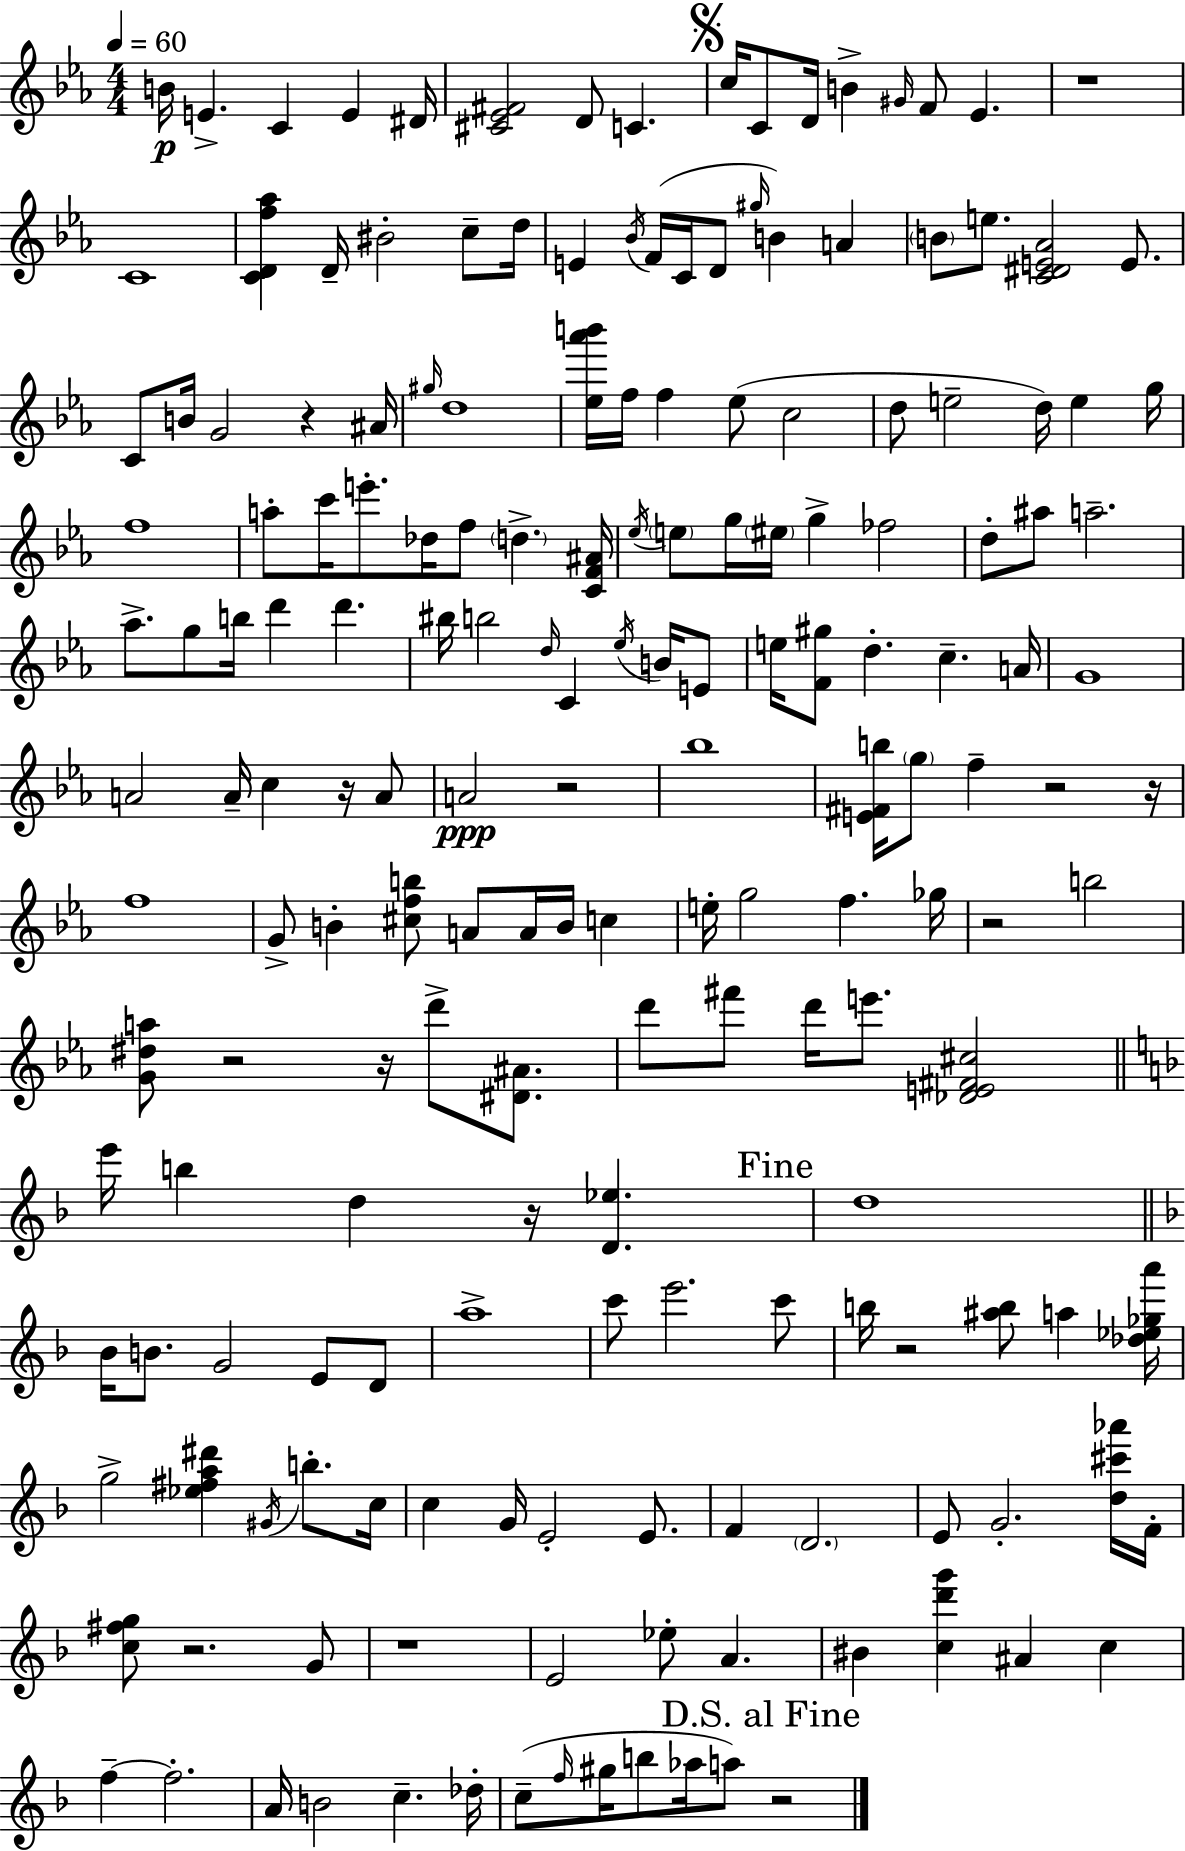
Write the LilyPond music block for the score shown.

{
  \clef treble
  \numericTimeSignature
  \time 4/4
  \key c \minor
  \tempo 4 = 60
  b'16\p e'4.-> c'4 e'4 dis'16 | <cis' ees' fis'>2 d'8 c'4. | \mark \markup { \musicglyph "scripts.segno" } c''16 c'8 d'16 b'4-> \grace { gis'16 } f'8 ees'4. | r1 | \break c'1 | <c' d' f'' aes''>4 d'16-- bis'2-. c''8-- d''16 | e'4 \acciaccatura { bes'16 }( f'16 c'16 d'8 \grace { gis''16 }) b'4 a'4 | \parenthesize b'8 e''8. <c' dis' e' aes'>2 e'8. | \break c'8 b'16 g'2 r4 ais'16 | \grace { gis''16 } d''1 | <ees'' aes''' b'''>16 f''16 f''4 ees''8( c''2 | d''8 e''2-- d''16) e''4 g''16 | \break f''1 | a''8-. c'''16 e'''8.-. des''16 f''8 \parenthesize d''4.-> <c' f' ais'>16 | \acciaccatura { ees''16 } \parenthesize e''8 g''16 \parenthesize eis''16 g''4-> fes''2 | d''8-. ais''8 a''2.-- | \break aes''8.-> g''8 b''16 d'''4 d'''4. | bis''16 b''2 \grace { d''16 } c'4 \acciaccatura { ees''16 } b'16 e'8 | e''16 <f' gis''>8 d''4.-. c''4.-- a'16 | g'1 | \break a'2 a'16-- c''4 r16 a'8 | a'2\ppp r2 | bes''1 | <e' fis' b''>16 \parenthesize g''8 f''4-- r2 r16 | \break f''1 | g'8-> b'4-. <cis'' f'' b''>8 a'8 a'16 b'16 c''4 | e''16-. g''2 f''4. ges''16 | r2 b''2 | \break <g' dis'' a''>8 r2 r16 d'''8-> <dis' ais'>8. | d'''8 fis'''8 d'''16 e'''8. <des' e' fis' cis''>2 | \bar "||" \break \key f \major e'''16 b''4 d''4 r16 <d' ees''>4. | \once \override Score.RehearsalMark.break-visibility = #begin-of-line-invisible \once \override Score.RehearsalMark.self-alignment-X = #RIGHT \mark "Fine" d''1 | \bar "||" \break \key f \major bes'16 b'8. g'2 e'8 d'8 | a''1-> | c'''8 e'''2. c'''8 | b''16 r2 <ais'' b''>8 a''4 <des'' ees'' ges'' a'''>16 | \break g''2-> <ees'' fis'' a'' dis'''>4 \acciaccatura { gis'16 } b''8.-. c''16 | c''4 g'16 e'2-. e'8. | f'4 \parenthesize d'2. | e'8 g'2.-. <d'' cis''' aes'''>16 f'16-. | \break <c'' fis'' g''>8 r2. g'8 | r1 | e'2 ees''8-. a'4. | bis'4 <c'' d''' g'''>4 ais'4 c''4 | \break f''4--~ f''2.-. | a'16 b'2 c''4.-- des''16-. | c''8--( \grace { f''16 } gis''16 b''8 aes''16 a''8) r2 | \once \override Score.RehearsalMark.break-visibility = #begin-of-line-invisible \once \override Score.RehearsalMark.self-alignment-X = #RIGHT \mark "D.S. al Fine" \bar "|."
}